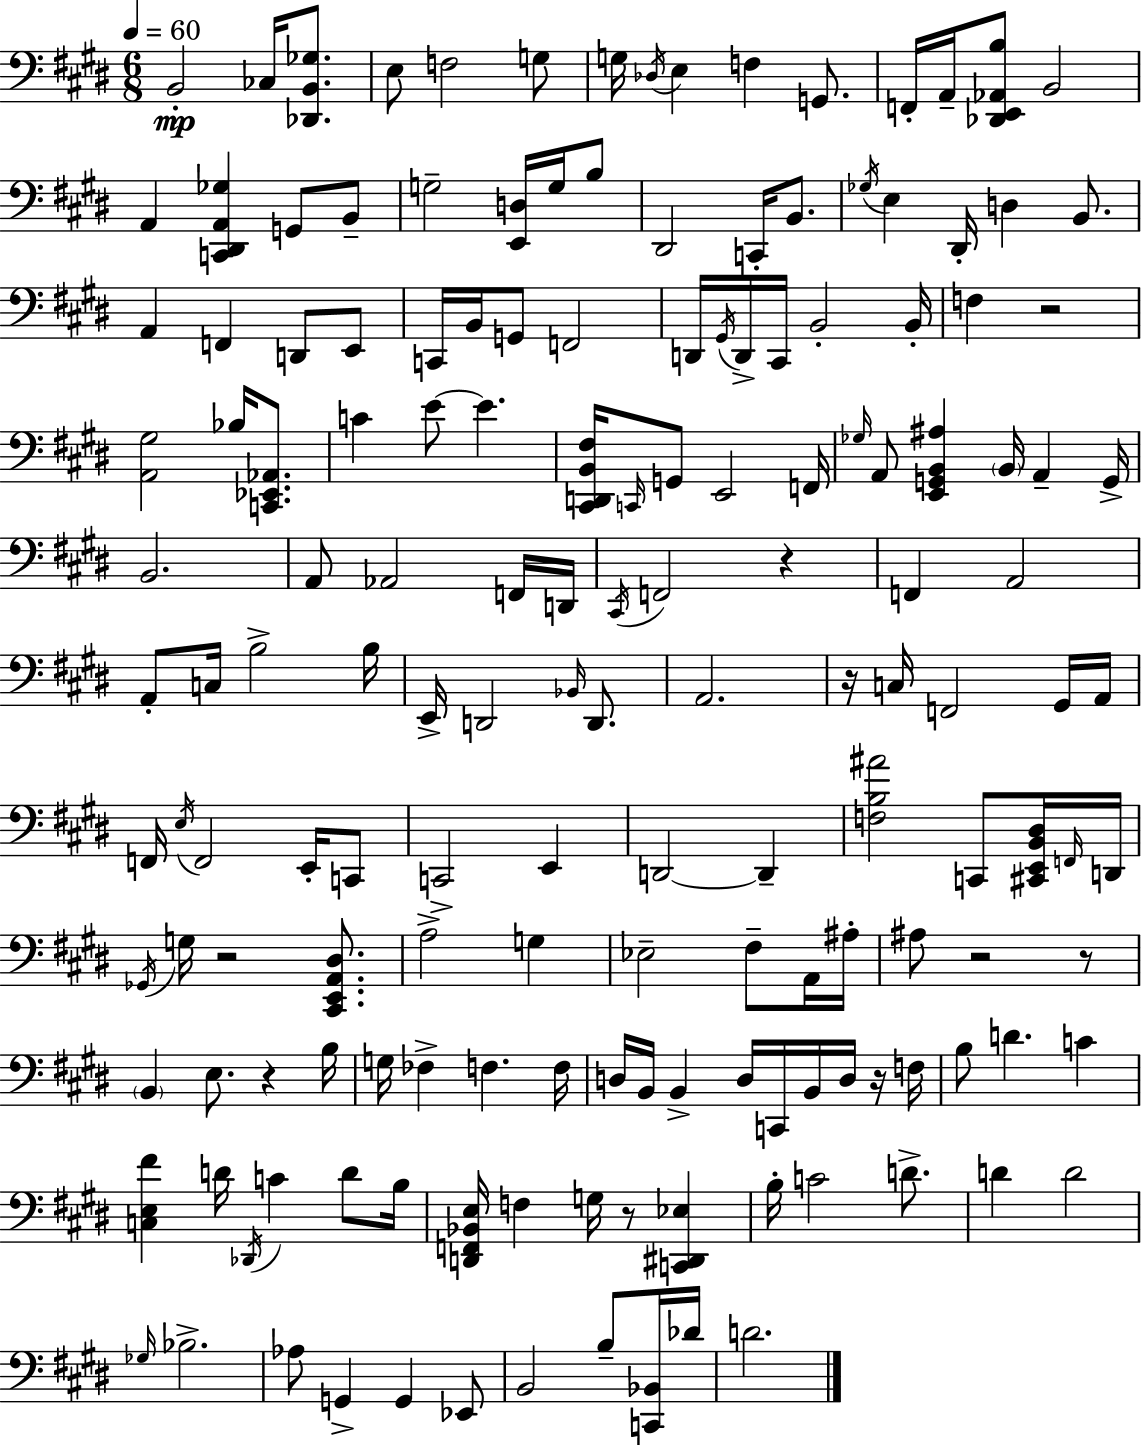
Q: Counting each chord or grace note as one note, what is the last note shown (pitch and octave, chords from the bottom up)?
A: D4